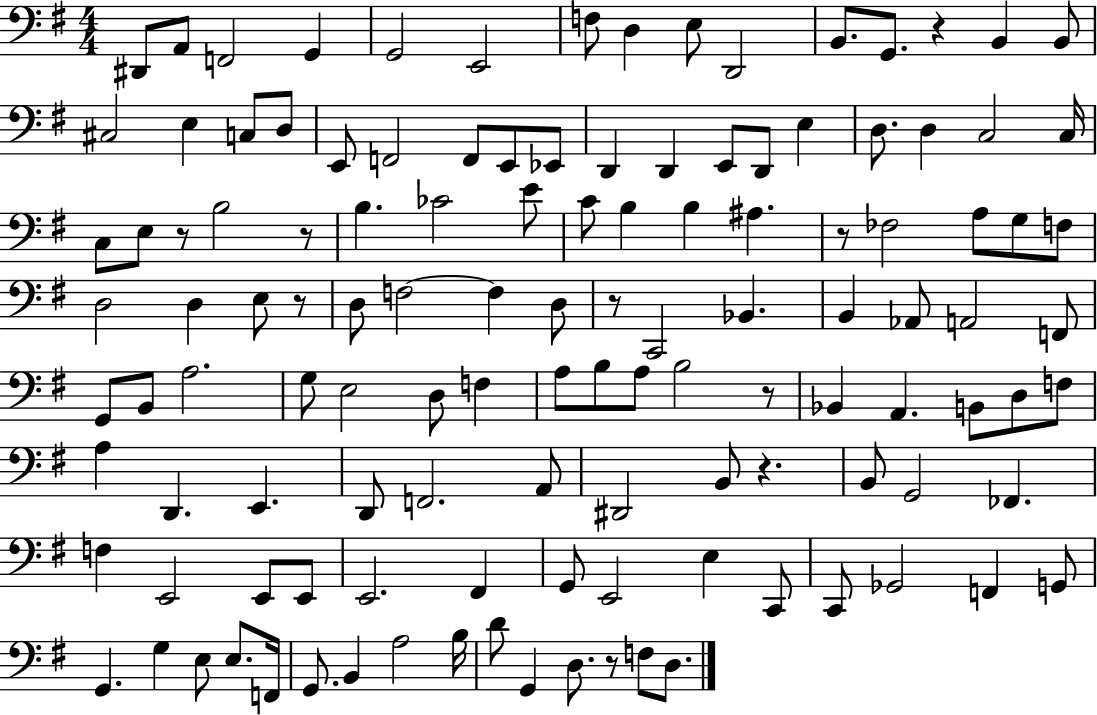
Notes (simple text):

D#2/e A2/e F2/h G2/q G2/h E2/h F3/e D3/q E3/e D2/h B2/e. G2/e. R/q B2/q B2/e C#3/h E3/q C3/e D3/e E2/e F2/h F2/e E2/e Eb2/e D2/q D2/q E2/e D2/e E3/q D3/e. D3/q C3/h C3/s C3/e E3/e R/e B3/h R/e B3/q. Cb4/h E4/e C4/e B3/q B3/q A#3/q. R/e Fb3/h A3/e G3/e F3/e D3/h D3/q E3/e R/e D3/e F3/h F3/q D3/e R/e C2/h Bb2/q. B2/q Ab2/e A2/h F2/e G2/e B2/e A3/h. G3/e E3/h D3/e F3/q A3/e B3/e A3/e B3/h R/e Bb2/q A2/q. B2/e D3/e F3/e A3/q D2/q. E2/q. D2/e F2/h. A2/e D#2/h B2/e R/q. B2/e G2/h Fb2/q. F3/q E2/h E2/e E2/e E2/h. F#2/q G2/e E2/h E3/q C2/e C2/e Gb2/h F2/q G2/e G2/q. G3/q E3/e E3/e. F2/s G2/e. B2/q A3/h B3/s D4/e G2/q D3/e. R/e F3/e D3/e.